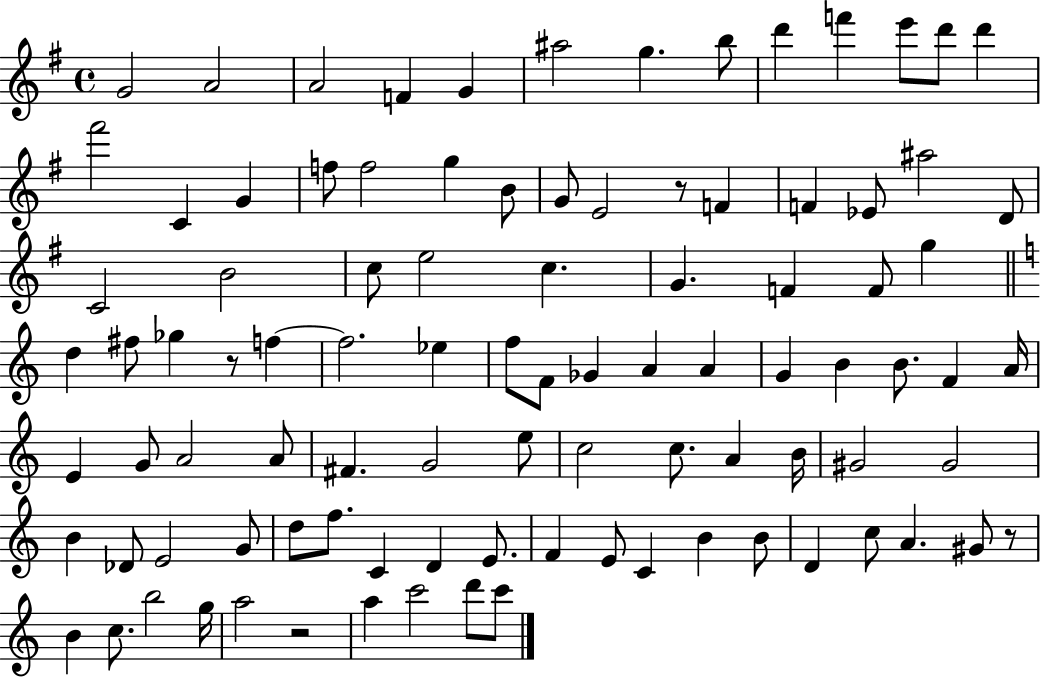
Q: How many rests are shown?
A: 4